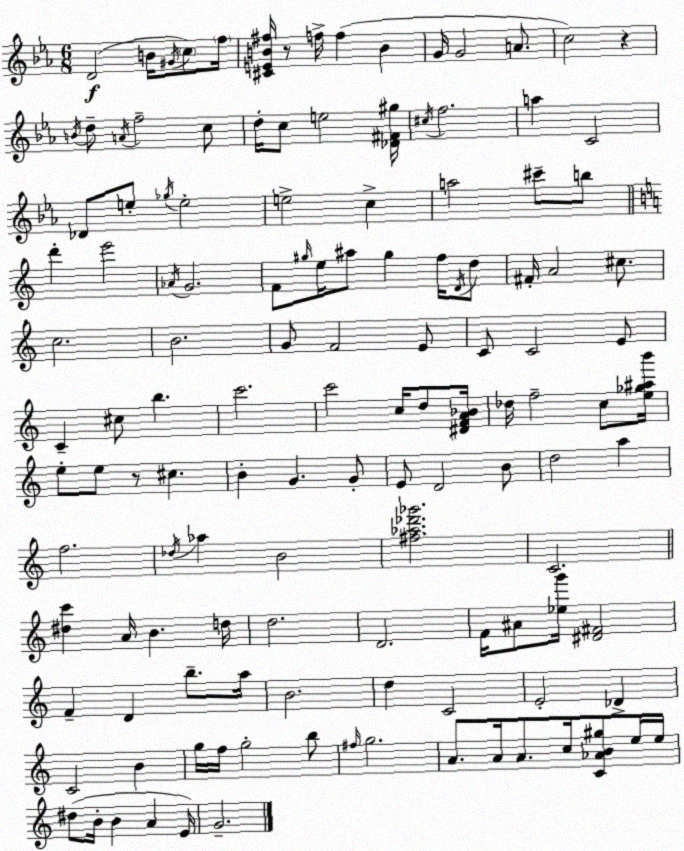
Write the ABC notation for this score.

X:1
T:
M:6/8
L:1/8
K:Cm
(!f!D4 =B/2 {/^G/2} c) f/2 | [^C=E=B^f]/2 z !accent!=f/2 (=f2 =B2 | G/2 G4 =A3/2 | c4) z2 |
{/=B/2} !tenuto!d {/=A/2} !tenuto!f4 c | .d/2 c =e4 [_D^F^g]/2 | {/^c/2} f6 | =a2 C4 |
_D .=e {/_g/2} .=e4 | !accent!=e4 !accent!c2 | =a4 !tenuto!^c' =b ||
K:Am
.d'2 e'4 | {/_A/2} G6 | F {^g/2} e/2 ^a ^g2 f/2 {/D/2} d | .^F/2 A4 ^c3/2 |
c6 | B6 | G F4 E | C C4 E |
!tenuto!C2 ^c b3 | c'6 | c'4 c/2 d [^DFA_B]/2 | _d/2 !tenuto!f4 c [e_g^ab']/2 |
.e e z ^c3 | .B2 G3 .G | E D4 B | d4 a2 |
f6 | {/_d/2} _a2 B4 | [^f_a_d'_g']6 | C6 ||
K:C
[^dc']2 A/2 B3 =d/2 | d6 | D6 | F/2 ^A [_eg']/2 [^D^F]4 |
!tenuto!F2 D2 !tenuto!b3/2 a/2 | B6 | d2 C4 | .E4 !accent!_D2 |
C4 B2 | g/2 f/2 .g4 b | {^f/2} g6 | A3/2 A/2 A3/2 c/2 [C_AB^g] e/2 e/2 |
(^d .B/2 B2 A2 E/2) | !tenuto!G6 |]